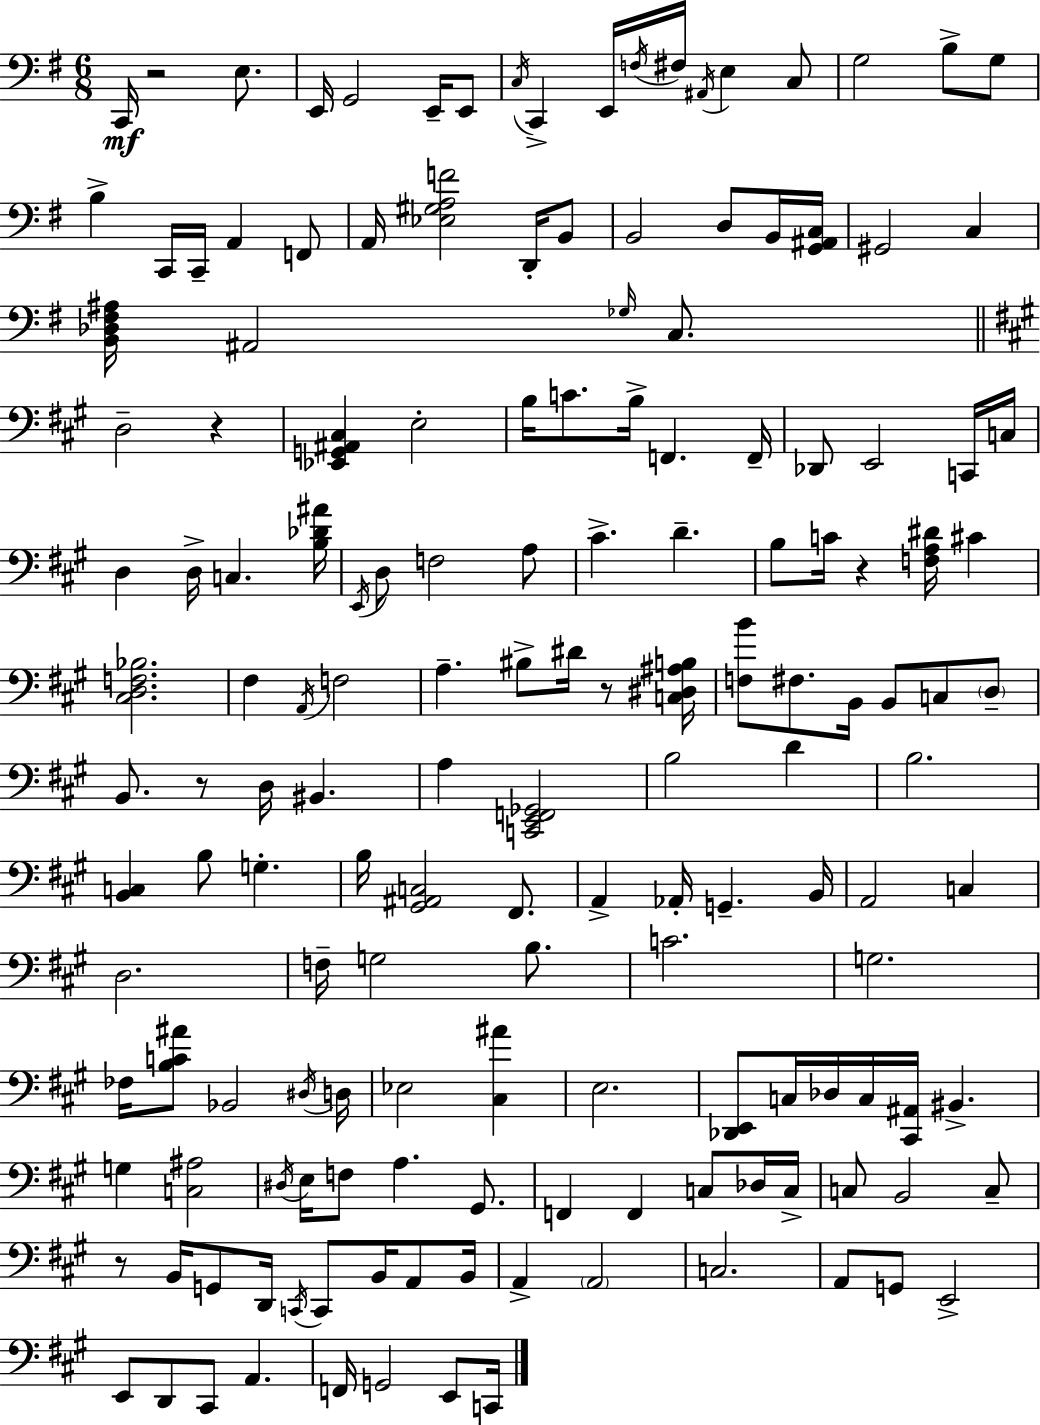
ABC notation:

X:1
T:
M:6/8
L:1/8
K:Em clef=bass
!mf!C,,/2 z4 E,3/2 | E,,/2 G,,4 !tenuto!E,,/2 E,, | {/C,/2} !accent!C,,2 E,,/2 {/=F,/2} ^F,/2 {/^A,,/2} E,2 C, | G,4 !accent!B, G, |
!accent!B,2 C,,/2 !tenuto!C,,/2 A,,2 =F,, | A,,/2 [_E,^G,A,=F]4 .D,,/2 B,, | B,,4 D, B,,/2 [G,,^A,,C,]/2 | ^G,,4 C,2 |
[B,,_D,F,^A,]/2 ^A,,4 {_G,/2} C,3/2 ||
K:A clef=bass
!tenuto!D,4 z2 | [_E,,=G,,^A,,C,]2 .=E,4 | B,/2 =C3/2 !accent!B,/2 =F,,3 !tenuto!=F,,/2 | _D,, E,,4 =C,,/2 =C,/2 |
D,2 !accent!D,/2 =C,3 [B,_D^A]/2 | {/E,,/2} D, =F,4 A, | !accent!C3 !tenuto!D3 | B, =C/2 z2 [=F,A,^D]/2 ^C2 |
[C,D,=F,_B,]6 | F,2 {/A,,/2} =F,4 | !tenuto!A,3 !accent!^B, ^D/2 z [=C,^D,^A,=B,]/2 | [=F,B] ^F,3/2 B,,/2 B,, =C, !tenuto!D, |
B,,3/2 z D,/2 ^B,,3 | A,2 [=C,,E,,=F,,_G,,]4 | B,4 D2 | B,6 |
[B,,=C,]2 B, .=G,3 | B,/2 [G,,^A,,=C,]4 F,,3/2 | !accent!A,,2 ._A,,/2 !tenuto!=G,,3 B,,/2 | A,,4 =C,2 |
D,6 | !tenuto!=F,/2 =G,4 B,3/2 | =C6 | =G,6 |
_F,/2 [B,=C^A] _B,,4 {/^D,/2} =D,/2 | _E,4 [C,^A]2 | E,6 | [_D,,E,,] =C,/2 _D,/2 =C,/2 [^C,,^A,,]/2 !accent!^B,,3 |
=G,2 [=C,^A,]4 | {/^D,/2} E,/2 =F, A,3 G,,3/2 | =F,,2 =F,,2 =C, _D,/2 !accent!=C,/2 | =C, B,,4 !tenuto!=C, |
z B,,/2 =G,, D,,/2 {/=C,,/2} =C,, B,,/2 A,, B,,/2 | !accent!A,,2 A,,4 | =C,6 | A,, =G,, !accent!E,,4 |
E,, D,, C,, A,,3 | =F,,/2 =G,,4 E,, =C,,/2 |]